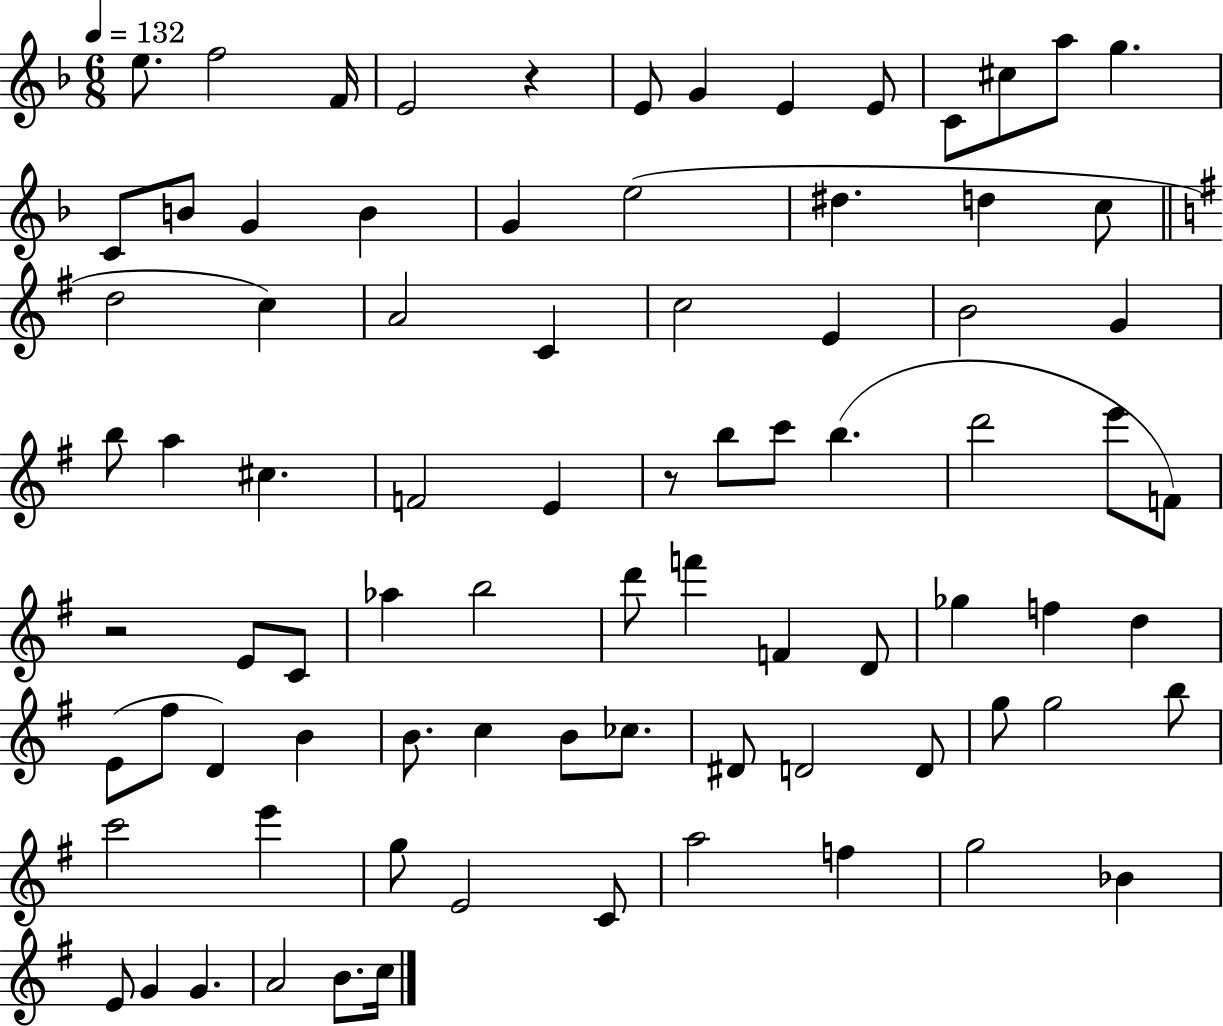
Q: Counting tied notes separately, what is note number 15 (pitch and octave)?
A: G4